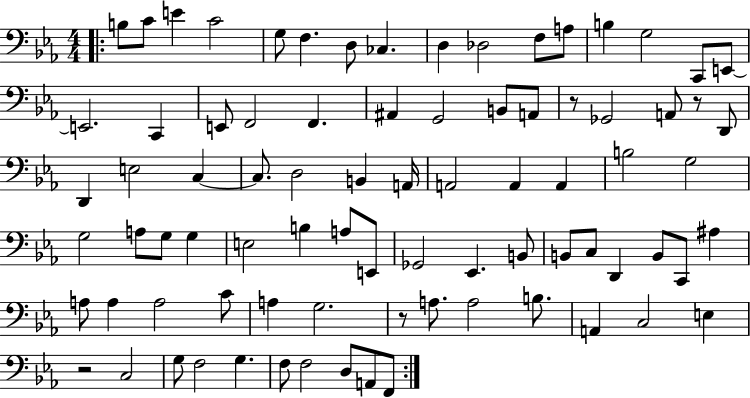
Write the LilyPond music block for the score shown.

{
  \clef bass
  \numericTimeSignature
  \time 4/4
  \key ees \major
  \repeat volta 2 { \bar ".|:" b8 c'8 e'4 c'2 | g8 f4. d8 ces4. | d4 des2 f8 a8 | b4 g2 c,8 e,8~ | \break e,2. c,4 | e,8 f,2 f,4. | ais,4 g,2 b,8 a,8 | r8 ges,2 a,8 r8 d,8 | \break d,4 e2 c4~ | c8. d2 b,4 a,16 | a,2 a,4 a,4 | b2 g2 | \break g2 a8 g8 g4 | e2 b4 a8 e,8 | ges,2 ees,4. b,8 | b,8 c8 d,4 b,8 c,8 ais4 | \break a8 a4 a2 c'8 | a4 g2. | r8 a8. a2 b8. | a,4 c2 e4 | \break r2 c2 | g8 f2 g4. | f8 f2 d8 a,8 f,8 | }
}